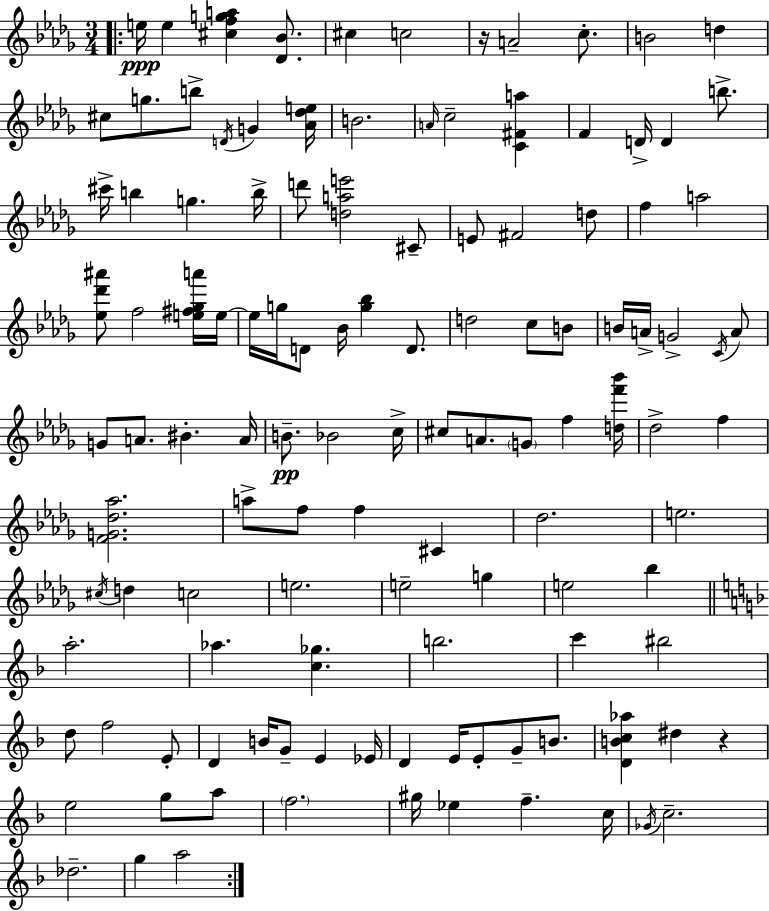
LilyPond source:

{
  \clef treble
  \numericTimeSignature
  \time 3/4
  \key bes \minor
  \repeat volta 2 { \bar ".|:" e''16\ppp e''4 <cis'' f'' g'' a''>4 <des' bes'>8. | cis''4 c''2 | r16 a'2-- c''8.-. | b'2 d''4 | \break cis''8 g''8. b''8-> \acciaccatura { d'16 } g'4 <aes' des'' e''>16 | b'2. | \grace { a'16 } c''2-- <c' fis' a''>4 | f'4 d'16-> d'4 b''8.-> | \break cis'''16-> b''4 g''4. b''16-> | d'''8 <d'' a'' e'''>2 cis'8-- | e'8 fis'2 d''8 | f''4 a''2 | \break <ees'' des''' ais'''>8 f''2 <e'' fis'' ges'' a'''>16 e''16~ | e''16 g''16 d'8 bes'16 <g'' bes''>4 d'8. | d''2 c''8 b'8 | b'16 a'16-> g'2-> \acciaccatura { c'16 } a'8 | \break g'8 a'8. bis'4.-. a'16 | b'8.--\pp bes'2 c''16-> | cis''8 a'8. \parenthesize g'8 f''4 <d'' f''' bes'''>16 | des''2-> f''4 | \break <f' g' des'' aes''>2. | a''8-> f''8 f''4 cis'4 | des''2. | e''2. | \break \acciaccatura { cis''16 } d''4 c''2 | e''2. | e''2-- g''4 | e''2 bes''4 | \break \bar "||" \break \key f \major a''2.-. | aes''4. <c'' ges''>4. | b''2. | c'''4 bis''2 | \break d''8 f''2 e'8-. | d'4 b'16 g'8-- e'4 ees'16 | d'4 e'16 e'8-. g'8-- b'8. | <d' b' c'' aes''>4 dis''4 r4 | \break e''2 g''8 a''8 | \parenthesize f''2. | gis''16 ees''4 f''4.-- c''16 | \acciaccatura { ges'16 } c''2.-- | \break des''2.-- | g''4 a''2 | }
}